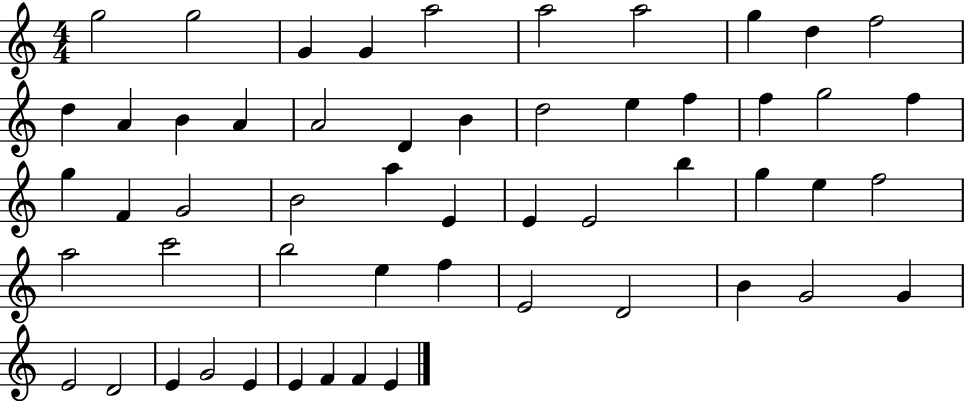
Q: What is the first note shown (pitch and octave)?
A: G5